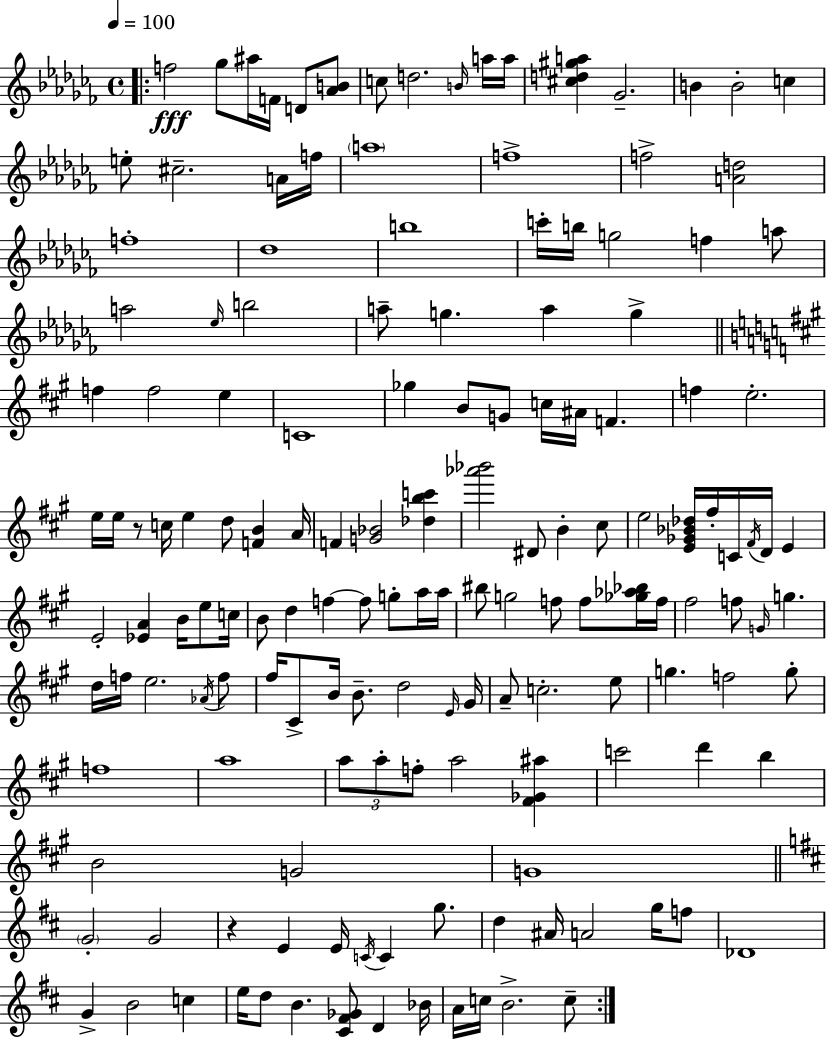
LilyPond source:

{
  \clef treble
  \time 4/4
  \defaultTimeSignature
  \key aes \minor
  \tempo 4 = 100
  \repeat volta 2 { \bar ".|:" f''2\fff ges''8 ais''16 f'16 d'8 <aes' b'>8 | c''8 d''2. \grace { b'16 } a''16 a''16 | <cis'' d'' gis'' a''>4 ges'2.-- | b'4 b'2-. c''4 | \break e''8-. cis''2.-- a'16 f''16 | \parenthesize a''1 | f''1-> | f''2-> <a' d''>2 | \break f''1-. | des''1 | b''1 | c'''16-. b''16 g''2 f''4 a''8 | \break a''2 \grace { ees''16 } b''2 | a''8-- g''4. a''4 g''4-> | \bar "||" \break \key a \major f''4 f''2 e''4 | c'1 | ges''4 b'8 g'8 c''16 ais'16 f'4. | f''4 e''2.-. | \break e''16 e''16 r8 c''16 e''4 d''8 <f' b'>4 a'16 | f'4 <g' bes'>2 <des'' b'' c'''>4 | <aes''' bes'''>2 dis'8 b'4-. cis''8 | e''2 <e' ges' bes' des''>16 fis''16-. c'16 \acciaccatura { fis'16 } d'16 e'4 | \break e'2-. <ees' a'>4 b'16 e''8 c''16 | b'8 d''4 f''4~ f''8 g''8-. a''16 a''16 | bis''8 g''2 f''8 f''8 <ges'' aes'' bes''>16 f''16 | fis''2 f''8 \grace { g'16 } g''4. | \break d''16 f''16 e''2. \acciaccatura { aes'16 } f''8 | fis''16 cis'8-> b'16 b'8.-- d''2 \grace { e'16 } gis'16 | a'8-- c''2.-. e''8 | g''4. f''2 g''8-. | \break f''1 | a''1 | \tuplet 3/2 { a''8 a''8-. f''8-. } a''2 <fis' ges' ais''>4 | c'''2 d'''4 b''4 | \break b'2 g'2 | g'1 | \bar "||" \break \key d \major \parenthesize g'2-. g'2 | r4 e'4 e'16 \acciaccatura { c'16 } c'4 g''8. | d''4 ais'16 a'2 g''16 f''8 | des'1 | \break g'4-> b'2 c''4 | e''16 d''8 b'4. <cis' fis' ges'>8 d'4 bes'16 | a'16 c''16 b'2.-> c''8-- | }
}